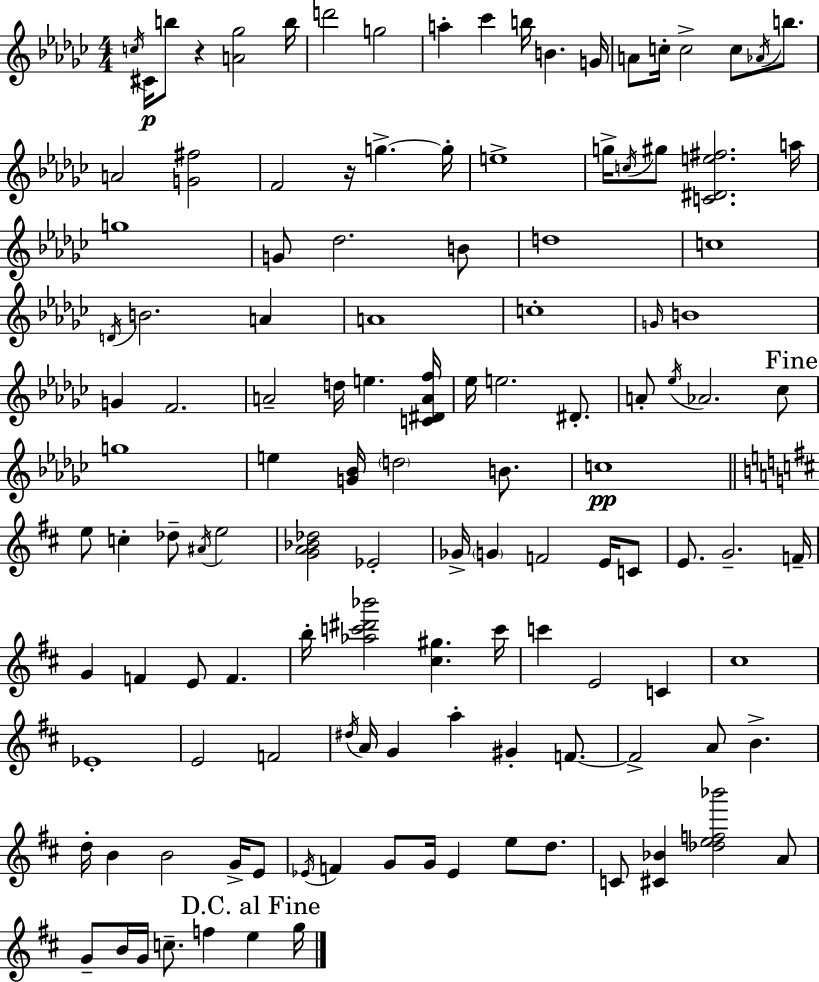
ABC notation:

X:1
T:
M:4/4
L:1/8
K:Ebm
{/=c/2} !p!^C/2 =b z2 [=Ag]4 =b/2 | =d'4 =g4 | .=a2 c'2 =b/2 =B3 =G/2 | =A .=c/2 !accent!=c4 =c {/_A/2} =b3/2 |
=A4 [=G^f]4 | F4 z/2 !accent!=g3- .=g/2 | !accent!=e8 | !accent!=g/2 {/=c/2} ^g [=C^D=e^f]6 =a/2 |
=g8 | =G d6 =B | =d8 | =c8 |
{/=D/2} =B6 =A2 | =A8 | .=c8 | {=G/2} =B8 |
=G2 F6 | !tenuto!=A4 =d/2 =e3 [=C^D=Af]/2 | e/2 =e6 .^D3/2 | .=A {/e/2} _A6 c "^Fine"|
=g8 | =e2 [=GB]/2 =d4 =B3/2 | !pp!=c8 ||
K:D
e .=c2 !tenuto!_d {/^A/2} e4 | [GA_B_d]4 ._E4 | !accent!_G/2 =G2 =F4 E/2 =C | E3/2 !tenuto!G6 !tenuto!=F/2 |
G2 =F2 E =F3 | .b/2 [_a=c'^d'_b']4 [^c^g]3 =c'/2 | =c'2 E4 =C2 | c8 |
._E8 | E4 =F4 | {/^d/2} A/2 G2 .a2 .^G2 =F3/2- | !accent!=F4 A !accent!B3 |
.d/2 B2 B4 !accent!G/2 E | {/_E/2} =F2 G G/2 _E2 =e d3/2 | =C [^C_B]2 [_de=f_b']4 A | !tenuto!G B/2 G/2 !tenuto!=c3/2 =f2 e2 g/2 "^D.C. al Fine"|]